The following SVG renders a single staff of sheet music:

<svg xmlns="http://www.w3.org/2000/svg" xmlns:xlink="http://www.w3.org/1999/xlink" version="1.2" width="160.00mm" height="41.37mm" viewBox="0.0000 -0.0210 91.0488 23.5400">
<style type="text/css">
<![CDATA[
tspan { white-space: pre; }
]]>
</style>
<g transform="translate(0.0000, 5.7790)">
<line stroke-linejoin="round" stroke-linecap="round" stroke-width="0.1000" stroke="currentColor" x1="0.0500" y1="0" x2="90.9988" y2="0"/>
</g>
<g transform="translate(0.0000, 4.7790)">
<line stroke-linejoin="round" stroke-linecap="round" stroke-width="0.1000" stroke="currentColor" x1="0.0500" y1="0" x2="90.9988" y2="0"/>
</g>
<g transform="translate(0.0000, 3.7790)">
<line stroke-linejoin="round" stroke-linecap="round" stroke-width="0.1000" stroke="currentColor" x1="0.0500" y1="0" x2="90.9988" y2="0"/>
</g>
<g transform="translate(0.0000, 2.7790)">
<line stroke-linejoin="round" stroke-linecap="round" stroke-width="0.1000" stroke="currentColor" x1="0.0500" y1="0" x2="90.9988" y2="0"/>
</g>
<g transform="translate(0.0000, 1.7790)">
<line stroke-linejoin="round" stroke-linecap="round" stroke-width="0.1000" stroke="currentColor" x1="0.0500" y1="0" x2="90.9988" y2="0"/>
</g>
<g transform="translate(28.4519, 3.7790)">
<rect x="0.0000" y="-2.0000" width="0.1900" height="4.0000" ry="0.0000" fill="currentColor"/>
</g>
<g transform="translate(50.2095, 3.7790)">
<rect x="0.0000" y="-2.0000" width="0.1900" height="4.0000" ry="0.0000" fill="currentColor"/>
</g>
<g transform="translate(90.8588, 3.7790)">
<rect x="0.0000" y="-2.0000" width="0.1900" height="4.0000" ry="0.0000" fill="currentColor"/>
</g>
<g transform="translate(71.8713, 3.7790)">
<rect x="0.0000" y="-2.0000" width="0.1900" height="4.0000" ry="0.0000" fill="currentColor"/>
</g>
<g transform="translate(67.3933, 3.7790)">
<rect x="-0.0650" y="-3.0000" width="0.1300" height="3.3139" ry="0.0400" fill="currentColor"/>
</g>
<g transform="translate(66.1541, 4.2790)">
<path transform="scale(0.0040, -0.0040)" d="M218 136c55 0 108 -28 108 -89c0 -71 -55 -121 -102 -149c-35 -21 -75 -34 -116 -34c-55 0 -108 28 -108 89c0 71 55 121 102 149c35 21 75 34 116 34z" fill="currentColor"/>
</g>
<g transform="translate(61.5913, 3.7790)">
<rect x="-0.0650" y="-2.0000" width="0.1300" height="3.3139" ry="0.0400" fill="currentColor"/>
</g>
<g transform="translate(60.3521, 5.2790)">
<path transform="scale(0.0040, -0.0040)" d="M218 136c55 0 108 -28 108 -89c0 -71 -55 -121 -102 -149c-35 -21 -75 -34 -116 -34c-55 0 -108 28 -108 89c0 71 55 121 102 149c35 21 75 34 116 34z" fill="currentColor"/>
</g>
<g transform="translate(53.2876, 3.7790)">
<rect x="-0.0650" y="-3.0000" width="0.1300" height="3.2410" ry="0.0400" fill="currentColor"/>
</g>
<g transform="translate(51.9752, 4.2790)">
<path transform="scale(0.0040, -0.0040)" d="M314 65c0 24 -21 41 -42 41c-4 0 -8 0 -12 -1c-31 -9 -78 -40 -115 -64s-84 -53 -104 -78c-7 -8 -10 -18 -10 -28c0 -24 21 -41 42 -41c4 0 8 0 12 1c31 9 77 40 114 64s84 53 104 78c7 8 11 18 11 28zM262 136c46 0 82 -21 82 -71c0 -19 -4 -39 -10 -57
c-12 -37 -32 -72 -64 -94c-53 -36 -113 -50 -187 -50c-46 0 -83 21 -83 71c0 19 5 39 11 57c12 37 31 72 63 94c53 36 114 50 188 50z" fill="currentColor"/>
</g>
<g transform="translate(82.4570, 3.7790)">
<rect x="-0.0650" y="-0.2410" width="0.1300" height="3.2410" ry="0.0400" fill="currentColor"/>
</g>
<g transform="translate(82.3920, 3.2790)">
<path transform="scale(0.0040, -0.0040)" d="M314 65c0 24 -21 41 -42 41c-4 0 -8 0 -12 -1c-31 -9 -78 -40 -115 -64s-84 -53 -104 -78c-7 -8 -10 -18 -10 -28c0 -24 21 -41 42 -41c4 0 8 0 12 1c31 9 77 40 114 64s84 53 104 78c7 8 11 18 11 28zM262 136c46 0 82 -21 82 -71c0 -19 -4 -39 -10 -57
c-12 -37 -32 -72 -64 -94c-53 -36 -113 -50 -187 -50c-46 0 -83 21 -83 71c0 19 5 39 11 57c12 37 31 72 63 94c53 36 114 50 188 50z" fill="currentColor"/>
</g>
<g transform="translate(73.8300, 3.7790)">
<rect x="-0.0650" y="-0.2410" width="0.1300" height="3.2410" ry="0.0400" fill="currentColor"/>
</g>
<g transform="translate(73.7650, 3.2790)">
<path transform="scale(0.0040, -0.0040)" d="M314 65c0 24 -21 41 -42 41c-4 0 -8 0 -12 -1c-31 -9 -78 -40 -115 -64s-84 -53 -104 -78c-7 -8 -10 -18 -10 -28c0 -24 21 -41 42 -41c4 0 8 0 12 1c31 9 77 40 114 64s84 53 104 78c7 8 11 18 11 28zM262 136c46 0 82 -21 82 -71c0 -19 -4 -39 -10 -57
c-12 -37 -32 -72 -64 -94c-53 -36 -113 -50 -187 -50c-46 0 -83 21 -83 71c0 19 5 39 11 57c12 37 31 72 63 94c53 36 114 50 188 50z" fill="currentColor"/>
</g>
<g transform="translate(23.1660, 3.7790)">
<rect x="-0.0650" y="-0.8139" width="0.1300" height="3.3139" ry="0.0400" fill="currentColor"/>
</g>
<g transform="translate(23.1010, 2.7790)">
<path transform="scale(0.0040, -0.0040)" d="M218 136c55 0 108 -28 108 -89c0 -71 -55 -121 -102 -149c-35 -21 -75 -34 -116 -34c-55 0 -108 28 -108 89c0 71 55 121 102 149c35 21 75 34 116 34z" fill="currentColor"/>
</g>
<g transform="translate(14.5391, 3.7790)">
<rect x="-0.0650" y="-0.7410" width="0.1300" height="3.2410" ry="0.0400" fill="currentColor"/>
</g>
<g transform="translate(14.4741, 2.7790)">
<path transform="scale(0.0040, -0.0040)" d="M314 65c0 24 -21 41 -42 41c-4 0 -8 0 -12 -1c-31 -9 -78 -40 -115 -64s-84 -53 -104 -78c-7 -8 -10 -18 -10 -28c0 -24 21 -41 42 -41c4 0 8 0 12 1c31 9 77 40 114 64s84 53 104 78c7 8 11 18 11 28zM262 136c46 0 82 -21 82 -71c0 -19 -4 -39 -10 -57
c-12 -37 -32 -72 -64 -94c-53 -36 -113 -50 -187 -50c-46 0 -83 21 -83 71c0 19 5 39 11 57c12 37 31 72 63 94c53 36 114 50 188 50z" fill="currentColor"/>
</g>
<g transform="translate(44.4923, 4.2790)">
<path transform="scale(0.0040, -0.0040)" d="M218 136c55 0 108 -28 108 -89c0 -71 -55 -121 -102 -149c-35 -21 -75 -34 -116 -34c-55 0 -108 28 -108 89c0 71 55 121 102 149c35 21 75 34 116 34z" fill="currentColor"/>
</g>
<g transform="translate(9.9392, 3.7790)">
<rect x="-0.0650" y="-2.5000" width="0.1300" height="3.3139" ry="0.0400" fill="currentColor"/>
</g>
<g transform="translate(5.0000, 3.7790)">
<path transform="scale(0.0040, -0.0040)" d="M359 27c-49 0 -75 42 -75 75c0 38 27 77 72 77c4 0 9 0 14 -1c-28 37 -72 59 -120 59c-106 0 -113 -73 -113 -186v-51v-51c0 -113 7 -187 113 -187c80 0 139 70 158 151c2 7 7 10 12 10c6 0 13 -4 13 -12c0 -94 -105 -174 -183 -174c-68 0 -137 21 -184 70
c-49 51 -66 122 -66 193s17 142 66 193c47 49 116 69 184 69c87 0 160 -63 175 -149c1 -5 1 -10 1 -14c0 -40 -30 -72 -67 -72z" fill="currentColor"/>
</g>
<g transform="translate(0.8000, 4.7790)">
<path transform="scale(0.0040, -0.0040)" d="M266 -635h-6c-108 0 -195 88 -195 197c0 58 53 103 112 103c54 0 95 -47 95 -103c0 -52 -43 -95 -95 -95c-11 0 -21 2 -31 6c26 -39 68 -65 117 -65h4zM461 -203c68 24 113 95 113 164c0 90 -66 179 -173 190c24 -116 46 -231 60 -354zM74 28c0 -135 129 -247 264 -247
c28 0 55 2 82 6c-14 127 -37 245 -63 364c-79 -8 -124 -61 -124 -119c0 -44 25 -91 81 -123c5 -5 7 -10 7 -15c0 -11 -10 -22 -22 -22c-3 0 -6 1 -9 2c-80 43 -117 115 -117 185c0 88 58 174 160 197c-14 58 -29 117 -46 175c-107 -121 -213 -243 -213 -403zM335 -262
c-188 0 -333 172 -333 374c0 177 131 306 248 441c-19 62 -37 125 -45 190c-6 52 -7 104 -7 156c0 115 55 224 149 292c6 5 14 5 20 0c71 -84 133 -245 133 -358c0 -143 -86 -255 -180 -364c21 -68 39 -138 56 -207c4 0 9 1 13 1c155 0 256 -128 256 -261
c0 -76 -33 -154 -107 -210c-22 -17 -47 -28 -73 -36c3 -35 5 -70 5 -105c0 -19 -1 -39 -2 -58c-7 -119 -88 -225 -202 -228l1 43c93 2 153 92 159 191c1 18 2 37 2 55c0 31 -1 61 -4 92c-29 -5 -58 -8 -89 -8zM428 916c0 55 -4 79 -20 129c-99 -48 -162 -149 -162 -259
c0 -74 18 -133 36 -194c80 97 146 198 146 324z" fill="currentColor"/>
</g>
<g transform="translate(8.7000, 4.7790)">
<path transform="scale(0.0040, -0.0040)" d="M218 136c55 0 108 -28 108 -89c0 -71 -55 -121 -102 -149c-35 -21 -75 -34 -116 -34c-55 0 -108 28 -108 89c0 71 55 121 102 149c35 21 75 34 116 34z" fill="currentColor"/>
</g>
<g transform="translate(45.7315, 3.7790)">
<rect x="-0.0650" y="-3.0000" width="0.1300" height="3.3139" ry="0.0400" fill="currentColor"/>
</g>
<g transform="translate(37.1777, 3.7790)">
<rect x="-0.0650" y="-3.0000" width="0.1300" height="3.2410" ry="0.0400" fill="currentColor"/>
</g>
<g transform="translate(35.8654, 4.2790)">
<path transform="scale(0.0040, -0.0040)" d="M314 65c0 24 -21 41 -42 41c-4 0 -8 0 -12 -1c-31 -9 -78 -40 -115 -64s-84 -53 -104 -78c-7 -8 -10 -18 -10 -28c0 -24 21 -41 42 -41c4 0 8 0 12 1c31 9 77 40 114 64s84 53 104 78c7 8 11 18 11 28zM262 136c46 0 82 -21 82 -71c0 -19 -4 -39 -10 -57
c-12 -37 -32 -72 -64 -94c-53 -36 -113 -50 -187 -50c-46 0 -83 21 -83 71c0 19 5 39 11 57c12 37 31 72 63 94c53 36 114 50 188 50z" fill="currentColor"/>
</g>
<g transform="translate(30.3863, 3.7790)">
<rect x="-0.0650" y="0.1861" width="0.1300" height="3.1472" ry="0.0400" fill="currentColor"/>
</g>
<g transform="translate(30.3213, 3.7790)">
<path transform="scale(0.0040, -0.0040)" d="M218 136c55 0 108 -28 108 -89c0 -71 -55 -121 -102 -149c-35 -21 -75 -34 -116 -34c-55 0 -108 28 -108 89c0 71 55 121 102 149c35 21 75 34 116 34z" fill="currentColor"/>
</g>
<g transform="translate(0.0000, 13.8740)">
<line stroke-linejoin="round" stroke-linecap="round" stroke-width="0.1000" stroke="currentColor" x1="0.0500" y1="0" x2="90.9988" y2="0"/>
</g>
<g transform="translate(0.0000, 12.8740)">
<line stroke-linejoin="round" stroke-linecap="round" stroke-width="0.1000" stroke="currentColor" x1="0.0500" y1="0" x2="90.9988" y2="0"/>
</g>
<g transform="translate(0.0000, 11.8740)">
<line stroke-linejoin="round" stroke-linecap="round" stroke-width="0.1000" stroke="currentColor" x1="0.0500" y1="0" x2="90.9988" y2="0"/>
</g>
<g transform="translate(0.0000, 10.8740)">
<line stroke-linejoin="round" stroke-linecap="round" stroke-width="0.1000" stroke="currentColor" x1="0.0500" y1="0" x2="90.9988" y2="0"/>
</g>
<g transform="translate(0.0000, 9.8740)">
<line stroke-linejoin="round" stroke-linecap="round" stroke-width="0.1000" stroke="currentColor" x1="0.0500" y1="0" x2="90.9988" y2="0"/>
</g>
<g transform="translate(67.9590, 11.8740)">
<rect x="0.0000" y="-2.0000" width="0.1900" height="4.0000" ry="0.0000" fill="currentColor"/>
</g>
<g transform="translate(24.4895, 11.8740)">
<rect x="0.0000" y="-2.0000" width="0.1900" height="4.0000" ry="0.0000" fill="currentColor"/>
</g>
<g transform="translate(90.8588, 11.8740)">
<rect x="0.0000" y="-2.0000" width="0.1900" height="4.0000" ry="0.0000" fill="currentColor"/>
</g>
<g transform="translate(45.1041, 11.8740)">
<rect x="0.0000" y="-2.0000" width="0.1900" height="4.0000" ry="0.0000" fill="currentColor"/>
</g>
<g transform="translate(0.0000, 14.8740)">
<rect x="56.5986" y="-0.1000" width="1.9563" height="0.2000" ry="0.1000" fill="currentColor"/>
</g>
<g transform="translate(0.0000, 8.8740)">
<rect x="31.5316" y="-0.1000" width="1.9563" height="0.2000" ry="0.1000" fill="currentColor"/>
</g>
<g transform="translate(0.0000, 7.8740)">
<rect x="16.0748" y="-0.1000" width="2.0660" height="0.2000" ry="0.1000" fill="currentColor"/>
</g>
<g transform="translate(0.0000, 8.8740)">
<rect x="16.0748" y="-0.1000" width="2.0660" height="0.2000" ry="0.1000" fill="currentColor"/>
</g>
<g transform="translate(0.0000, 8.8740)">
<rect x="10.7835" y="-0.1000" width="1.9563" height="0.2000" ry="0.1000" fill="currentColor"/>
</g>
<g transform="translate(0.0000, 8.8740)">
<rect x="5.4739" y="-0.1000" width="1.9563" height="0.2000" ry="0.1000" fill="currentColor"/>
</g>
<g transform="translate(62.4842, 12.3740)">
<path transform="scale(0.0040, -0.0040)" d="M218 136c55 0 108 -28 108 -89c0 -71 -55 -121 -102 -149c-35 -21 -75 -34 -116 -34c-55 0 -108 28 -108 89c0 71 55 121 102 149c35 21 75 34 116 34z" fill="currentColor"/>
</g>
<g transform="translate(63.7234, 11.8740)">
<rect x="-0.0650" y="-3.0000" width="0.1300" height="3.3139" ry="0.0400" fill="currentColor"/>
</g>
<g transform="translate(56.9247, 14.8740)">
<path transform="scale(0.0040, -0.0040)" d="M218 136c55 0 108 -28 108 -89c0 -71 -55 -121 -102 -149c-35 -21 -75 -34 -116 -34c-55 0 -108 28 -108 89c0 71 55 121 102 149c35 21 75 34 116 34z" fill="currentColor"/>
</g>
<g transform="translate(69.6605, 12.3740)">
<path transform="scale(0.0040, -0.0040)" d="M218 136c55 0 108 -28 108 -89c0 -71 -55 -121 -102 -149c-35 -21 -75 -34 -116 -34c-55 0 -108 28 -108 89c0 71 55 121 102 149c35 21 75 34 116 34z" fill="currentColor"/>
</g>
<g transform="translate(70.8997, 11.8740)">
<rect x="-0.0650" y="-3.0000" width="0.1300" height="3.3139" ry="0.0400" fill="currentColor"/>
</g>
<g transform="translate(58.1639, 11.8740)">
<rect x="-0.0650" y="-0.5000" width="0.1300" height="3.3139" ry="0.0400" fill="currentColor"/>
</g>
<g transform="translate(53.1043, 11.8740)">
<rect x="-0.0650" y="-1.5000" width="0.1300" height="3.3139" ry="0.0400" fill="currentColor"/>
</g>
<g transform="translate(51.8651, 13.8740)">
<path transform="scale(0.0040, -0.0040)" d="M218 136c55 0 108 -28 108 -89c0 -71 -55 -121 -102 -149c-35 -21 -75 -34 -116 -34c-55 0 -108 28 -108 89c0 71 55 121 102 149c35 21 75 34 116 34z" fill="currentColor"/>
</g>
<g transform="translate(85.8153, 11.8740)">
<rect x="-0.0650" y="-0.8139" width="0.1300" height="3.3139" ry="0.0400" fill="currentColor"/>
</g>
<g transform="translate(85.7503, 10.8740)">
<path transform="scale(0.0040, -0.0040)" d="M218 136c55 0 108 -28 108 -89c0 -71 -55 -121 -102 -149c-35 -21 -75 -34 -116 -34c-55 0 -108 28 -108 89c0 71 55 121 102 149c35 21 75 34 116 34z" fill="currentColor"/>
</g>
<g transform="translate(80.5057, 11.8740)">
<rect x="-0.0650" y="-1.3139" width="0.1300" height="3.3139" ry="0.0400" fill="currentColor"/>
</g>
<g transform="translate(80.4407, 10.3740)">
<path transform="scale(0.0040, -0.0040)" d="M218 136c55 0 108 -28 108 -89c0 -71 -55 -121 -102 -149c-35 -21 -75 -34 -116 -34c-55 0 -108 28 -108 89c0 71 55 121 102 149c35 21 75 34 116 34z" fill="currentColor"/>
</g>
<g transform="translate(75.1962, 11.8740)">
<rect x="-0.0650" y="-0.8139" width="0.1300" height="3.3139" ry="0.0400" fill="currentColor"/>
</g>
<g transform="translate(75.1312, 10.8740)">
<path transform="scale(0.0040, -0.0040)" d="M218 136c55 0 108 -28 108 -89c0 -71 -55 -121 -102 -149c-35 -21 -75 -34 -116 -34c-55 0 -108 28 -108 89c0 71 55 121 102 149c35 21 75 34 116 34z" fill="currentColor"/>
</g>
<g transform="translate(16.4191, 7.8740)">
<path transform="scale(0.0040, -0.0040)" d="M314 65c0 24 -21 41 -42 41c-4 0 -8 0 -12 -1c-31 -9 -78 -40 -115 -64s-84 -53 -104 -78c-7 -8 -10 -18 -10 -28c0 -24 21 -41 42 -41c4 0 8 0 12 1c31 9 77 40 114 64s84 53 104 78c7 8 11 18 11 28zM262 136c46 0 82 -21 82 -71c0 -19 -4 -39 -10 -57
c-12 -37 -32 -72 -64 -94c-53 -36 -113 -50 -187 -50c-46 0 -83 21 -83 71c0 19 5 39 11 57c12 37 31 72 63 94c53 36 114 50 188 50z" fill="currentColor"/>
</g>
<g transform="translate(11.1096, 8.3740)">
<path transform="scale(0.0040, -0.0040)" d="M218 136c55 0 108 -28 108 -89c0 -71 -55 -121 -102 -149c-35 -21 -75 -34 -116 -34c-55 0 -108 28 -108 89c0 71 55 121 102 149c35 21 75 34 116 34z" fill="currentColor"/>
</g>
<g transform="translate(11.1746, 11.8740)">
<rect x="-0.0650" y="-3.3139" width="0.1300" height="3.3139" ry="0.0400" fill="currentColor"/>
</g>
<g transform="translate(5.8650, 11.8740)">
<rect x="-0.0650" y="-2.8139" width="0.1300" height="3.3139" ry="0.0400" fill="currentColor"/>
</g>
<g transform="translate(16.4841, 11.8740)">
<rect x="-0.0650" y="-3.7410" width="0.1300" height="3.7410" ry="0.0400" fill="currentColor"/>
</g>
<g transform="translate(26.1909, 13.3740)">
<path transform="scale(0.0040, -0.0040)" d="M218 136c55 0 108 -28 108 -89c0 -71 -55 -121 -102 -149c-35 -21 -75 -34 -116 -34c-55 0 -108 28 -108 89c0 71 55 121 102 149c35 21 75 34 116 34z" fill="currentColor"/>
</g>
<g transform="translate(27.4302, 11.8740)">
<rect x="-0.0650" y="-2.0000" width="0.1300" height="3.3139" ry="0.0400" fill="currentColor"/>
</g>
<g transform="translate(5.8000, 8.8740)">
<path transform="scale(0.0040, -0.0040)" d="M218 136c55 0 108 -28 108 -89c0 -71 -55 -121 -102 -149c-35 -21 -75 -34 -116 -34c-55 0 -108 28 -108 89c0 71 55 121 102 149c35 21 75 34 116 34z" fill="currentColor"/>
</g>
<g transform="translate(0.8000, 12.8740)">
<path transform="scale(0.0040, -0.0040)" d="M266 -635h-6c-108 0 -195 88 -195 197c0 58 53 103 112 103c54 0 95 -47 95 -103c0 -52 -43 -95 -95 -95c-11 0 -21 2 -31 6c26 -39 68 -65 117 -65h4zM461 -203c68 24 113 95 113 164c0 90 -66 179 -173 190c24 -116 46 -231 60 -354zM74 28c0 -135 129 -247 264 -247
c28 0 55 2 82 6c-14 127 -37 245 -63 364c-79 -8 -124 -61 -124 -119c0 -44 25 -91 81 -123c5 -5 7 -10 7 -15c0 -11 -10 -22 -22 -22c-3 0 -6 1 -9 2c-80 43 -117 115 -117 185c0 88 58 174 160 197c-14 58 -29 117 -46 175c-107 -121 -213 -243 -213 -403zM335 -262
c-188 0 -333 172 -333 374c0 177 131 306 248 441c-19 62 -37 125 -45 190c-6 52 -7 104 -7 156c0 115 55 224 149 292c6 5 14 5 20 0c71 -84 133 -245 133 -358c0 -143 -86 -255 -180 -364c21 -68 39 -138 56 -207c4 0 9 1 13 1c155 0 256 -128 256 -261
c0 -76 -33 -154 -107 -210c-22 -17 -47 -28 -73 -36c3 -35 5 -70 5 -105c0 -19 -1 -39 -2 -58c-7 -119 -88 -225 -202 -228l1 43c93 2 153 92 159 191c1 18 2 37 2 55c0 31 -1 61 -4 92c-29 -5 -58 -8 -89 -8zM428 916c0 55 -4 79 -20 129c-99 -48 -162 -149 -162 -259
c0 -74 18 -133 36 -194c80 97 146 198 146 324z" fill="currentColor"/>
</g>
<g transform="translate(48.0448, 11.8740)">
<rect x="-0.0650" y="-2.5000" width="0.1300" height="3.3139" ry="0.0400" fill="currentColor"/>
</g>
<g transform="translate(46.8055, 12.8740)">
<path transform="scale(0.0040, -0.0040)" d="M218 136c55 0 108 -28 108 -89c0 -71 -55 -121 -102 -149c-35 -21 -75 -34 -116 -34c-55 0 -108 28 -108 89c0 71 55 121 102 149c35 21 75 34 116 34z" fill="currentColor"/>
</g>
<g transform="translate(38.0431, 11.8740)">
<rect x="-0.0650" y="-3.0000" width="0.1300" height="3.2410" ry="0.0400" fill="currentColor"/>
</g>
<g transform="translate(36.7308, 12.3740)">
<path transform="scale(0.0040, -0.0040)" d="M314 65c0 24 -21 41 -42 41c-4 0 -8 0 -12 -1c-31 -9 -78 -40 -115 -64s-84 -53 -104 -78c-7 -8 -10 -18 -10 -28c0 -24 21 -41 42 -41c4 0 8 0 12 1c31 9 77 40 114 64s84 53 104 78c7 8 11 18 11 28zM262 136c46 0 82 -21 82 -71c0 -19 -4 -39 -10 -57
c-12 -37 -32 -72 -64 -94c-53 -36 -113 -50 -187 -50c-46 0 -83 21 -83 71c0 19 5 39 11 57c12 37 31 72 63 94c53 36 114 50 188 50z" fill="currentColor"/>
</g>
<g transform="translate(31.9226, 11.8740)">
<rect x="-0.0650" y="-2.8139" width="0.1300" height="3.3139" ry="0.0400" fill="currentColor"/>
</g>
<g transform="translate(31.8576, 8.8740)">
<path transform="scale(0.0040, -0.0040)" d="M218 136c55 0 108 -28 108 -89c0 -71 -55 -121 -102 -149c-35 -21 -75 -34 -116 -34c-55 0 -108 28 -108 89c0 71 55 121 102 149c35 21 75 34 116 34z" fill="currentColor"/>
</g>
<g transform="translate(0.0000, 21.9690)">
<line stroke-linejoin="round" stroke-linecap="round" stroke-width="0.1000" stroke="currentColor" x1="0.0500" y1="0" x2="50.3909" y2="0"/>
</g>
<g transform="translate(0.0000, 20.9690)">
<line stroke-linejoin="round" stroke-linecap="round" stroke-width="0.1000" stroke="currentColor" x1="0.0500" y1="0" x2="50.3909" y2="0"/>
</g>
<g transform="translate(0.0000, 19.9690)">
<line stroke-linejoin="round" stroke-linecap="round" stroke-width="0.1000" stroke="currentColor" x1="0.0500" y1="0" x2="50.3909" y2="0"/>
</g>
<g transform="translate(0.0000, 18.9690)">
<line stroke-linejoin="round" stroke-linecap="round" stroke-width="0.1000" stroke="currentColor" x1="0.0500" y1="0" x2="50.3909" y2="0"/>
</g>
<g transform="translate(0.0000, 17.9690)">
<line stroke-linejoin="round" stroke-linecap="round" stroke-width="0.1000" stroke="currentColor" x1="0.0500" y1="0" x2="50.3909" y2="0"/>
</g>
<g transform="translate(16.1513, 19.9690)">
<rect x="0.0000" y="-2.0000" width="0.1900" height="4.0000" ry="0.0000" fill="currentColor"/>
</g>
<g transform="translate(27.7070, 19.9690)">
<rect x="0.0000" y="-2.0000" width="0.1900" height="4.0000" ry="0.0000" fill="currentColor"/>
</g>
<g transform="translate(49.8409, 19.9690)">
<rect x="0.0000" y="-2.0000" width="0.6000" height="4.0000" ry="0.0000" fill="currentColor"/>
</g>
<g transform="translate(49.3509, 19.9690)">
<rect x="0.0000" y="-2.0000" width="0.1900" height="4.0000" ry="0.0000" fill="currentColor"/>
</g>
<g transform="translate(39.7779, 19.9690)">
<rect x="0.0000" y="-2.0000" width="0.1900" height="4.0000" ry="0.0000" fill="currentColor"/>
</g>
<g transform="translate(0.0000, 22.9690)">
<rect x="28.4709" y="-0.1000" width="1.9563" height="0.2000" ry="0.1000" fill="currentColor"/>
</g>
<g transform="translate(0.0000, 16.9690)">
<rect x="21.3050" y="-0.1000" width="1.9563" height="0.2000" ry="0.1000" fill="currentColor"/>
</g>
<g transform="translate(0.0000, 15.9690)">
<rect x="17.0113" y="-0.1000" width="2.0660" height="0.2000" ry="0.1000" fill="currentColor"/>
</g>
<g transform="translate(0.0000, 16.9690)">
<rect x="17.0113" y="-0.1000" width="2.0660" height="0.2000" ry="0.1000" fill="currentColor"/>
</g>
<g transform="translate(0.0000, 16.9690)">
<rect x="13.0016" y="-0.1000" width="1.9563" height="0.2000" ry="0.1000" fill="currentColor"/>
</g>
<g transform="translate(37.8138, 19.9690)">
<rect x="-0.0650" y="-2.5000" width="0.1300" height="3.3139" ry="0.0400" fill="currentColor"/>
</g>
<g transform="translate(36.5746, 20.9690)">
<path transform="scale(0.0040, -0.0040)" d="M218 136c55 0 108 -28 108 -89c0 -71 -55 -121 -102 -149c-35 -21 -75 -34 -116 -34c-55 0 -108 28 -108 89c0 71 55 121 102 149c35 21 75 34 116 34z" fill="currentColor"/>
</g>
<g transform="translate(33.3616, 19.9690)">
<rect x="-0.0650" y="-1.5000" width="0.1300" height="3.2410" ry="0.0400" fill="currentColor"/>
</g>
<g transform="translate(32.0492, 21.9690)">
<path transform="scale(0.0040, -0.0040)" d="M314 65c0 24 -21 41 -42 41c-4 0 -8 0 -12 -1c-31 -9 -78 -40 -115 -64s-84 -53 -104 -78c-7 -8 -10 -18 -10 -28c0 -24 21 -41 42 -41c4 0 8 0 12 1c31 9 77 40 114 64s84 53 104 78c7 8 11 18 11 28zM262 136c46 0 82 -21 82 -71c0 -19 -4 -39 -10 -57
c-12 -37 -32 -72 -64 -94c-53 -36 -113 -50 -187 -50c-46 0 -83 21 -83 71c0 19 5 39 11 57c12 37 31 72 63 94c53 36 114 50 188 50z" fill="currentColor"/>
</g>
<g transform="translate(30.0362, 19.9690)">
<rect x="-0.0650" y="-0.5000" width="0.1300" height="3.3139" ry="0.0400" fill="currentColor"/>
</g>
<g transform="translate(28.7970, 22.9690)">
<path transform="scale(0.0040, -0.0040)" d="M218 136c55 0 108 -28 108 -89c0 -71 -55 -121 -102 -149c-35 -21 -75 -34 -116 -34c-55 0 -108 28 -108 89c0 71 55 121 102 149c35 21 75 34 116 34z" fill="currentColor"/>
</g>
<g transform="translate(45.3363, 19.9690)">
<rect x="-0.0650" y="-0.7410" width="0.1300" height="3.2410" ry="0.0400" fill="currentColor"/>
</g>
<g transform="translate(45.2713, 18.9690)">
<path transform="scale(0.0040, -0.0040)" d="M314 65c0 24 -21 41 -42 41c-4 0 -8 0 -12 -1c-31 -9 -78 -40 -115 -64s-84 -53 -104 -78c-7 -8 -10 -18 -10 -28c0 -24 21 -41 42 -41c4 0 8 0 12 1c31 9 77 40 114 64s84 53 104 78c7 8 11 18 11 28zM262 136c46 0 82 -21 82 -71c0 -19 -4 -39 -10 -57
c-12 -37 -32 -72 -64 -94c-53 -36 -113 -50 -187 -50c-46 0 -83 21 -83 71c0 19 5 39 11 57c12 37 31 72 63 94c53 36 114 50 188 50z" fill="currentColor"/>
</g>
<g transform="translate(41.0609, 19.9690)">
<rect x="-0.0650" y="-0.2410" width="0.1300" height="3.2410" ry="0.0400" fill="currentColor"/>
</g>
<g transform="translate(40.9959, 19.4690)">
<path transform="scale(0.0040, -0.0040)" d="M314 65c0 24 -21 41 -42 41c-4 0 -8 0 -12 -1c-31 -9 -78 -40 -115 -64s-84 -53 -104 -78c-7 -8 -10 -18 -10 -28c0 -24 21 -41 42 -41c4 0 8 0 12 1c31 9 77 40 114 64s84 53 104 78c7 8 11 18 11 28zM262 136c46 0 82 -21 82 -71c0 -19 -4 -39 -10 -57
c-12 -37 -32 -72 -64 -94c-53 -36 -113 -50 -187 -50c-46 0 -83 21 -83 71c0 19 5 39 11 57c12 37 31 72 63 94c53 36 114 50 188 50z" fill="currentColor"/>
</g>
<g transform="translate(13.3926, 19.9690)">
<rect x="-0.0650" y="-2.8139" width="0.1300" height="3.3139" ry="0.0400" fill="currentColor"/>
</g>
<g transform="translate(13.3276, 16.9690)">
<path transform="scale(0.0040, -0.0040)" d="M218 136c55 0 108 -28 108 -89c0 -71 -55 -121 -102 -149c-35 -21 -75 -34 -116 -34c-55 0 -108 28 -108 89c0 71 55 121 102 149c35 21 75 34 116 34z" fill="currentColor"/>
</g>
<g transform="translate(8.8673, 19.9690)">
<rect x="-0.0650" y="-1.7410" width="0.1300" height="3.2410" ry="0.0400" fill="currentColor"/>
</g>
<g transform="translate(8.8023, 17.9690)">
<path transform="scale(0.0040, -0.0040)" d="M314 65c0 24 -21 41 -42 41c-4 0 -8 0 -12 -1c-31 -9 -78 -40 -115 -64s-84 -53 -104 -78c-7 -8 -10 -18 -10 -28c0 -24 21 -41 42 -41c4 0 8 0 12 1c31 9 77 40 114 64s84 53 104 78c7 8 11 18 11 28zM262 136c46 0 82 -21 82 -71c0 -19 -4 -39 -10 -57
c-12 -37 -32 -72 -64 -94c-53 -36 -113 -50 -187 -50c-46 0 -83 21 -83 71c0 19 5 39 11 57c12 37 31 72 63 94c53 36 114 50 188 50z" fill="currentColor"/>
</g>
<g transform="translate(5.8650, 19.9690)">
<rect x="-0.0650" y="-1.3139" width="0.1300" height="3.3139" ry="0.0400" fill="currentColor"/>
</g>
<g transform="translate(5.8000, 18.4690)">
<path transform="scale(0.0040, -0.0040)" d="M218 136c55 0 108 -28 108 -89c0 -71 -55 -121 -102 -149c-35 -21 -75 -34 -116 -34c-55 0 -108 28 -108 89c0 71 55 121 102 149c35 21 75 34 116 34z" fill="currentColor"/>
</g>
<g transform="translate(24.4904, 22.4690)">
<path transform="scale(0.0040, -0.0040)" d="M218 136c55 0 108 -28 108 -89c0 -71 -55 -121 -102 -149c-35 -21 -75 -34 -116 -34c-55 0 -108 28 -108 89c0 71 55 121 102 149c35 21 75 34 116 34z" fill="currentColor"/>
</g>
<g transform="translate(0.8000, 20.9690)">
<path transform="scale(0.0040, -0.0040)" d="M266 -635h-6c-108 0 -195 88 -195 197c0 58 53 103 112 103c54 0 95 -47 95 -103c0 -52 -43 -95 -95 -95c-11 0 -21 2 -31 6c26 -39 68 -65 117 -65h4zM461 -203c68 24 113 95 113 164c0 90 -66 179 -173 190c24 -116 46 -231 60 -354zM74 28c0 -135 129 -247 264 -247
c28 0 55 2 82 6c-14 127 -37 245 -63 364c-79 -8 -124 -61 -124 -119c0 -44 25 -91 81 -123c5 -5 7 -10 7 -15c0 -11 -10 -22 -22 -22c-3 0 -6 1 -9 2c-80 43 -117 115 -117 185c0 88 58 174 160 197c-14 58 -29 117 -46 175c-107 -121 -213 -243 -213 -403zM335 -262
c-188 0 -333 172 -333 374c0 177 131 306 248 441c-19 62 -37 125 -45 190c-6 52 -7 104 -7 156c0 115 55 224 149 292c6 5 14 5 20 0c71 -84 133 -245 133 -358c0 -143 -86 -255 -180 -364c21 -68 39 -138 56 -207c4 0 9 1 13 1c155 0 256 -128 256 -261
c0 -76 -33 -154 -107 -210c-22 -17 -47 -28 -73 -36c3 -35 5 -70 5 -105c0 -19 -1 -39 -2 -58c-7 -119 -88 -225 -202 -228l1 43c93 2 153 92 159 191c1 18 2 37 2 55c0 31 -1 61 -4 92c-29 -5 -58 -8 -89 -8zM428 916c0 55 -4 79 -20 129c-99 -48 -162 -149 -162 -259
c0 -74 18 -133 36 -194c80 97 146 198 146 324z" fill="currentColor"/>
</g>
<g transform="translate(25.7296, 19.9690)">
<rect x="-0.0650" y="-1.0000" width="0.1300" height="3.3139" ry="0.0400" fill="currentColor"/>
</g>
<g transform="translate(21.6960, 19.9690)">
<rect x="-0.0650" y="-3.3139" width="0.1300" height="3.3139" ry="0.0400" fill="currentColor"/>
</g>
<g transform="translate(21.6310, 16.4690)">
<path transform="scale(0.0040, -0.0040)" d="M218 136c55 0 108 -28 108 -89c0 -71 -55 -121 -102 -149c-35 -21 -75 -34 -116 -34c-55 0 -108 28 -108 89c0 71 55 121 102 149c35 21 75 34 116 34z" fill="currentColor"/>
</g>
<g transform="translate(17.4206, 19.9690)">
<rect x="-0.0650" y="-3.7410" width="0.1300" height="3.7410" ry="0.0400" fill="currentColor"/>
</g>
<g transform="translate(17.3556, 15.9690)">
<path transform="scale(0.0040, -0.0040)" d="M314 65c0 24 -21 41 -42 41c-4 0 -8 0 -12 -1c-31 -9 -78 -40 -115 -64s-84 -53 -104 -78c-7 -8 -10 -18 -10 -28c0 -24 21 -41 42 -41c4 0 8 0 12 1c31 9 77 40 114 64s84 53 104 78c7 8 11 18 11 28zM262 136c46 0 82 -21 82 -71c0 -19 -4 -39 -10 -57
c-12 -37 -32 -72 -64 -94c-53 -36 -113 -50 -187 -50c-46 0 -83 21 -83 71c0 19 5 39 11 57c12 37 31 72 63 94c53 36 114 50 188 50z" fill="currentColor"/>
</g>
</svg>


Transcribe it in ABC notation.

X:1
T:
M:C
L:1/8
K:C
G2 d4 d2 | B2 A4 A2 | A4 F2 A2 | c4 c4 |
a2 b2 c'4 | F2 a2 A4 | G2 E2 C2 A2 | A2 d2 e2 d2 |
e2 f4 a2 | c'4 b2 D2 | C2 E4 G2 | c4 d4 |]